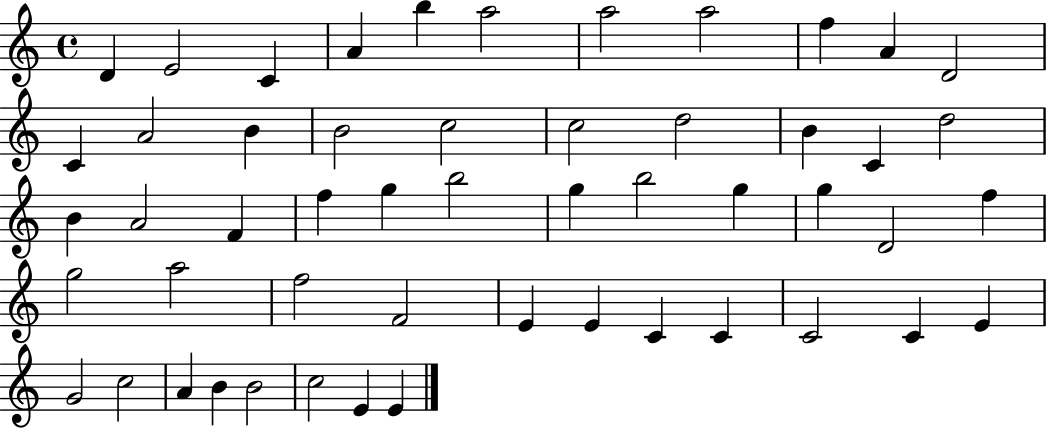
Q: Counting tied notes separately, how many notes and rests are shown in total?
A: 52